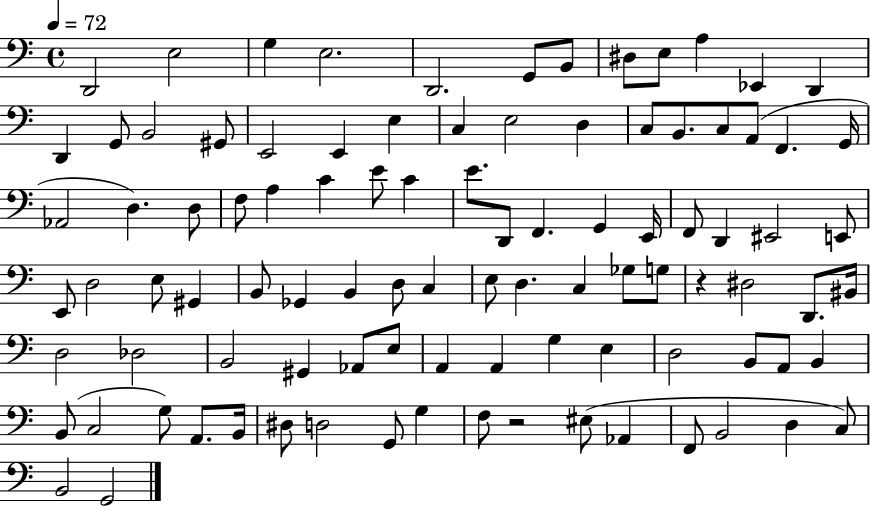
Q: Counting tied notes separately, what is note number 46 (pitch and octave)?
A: E2